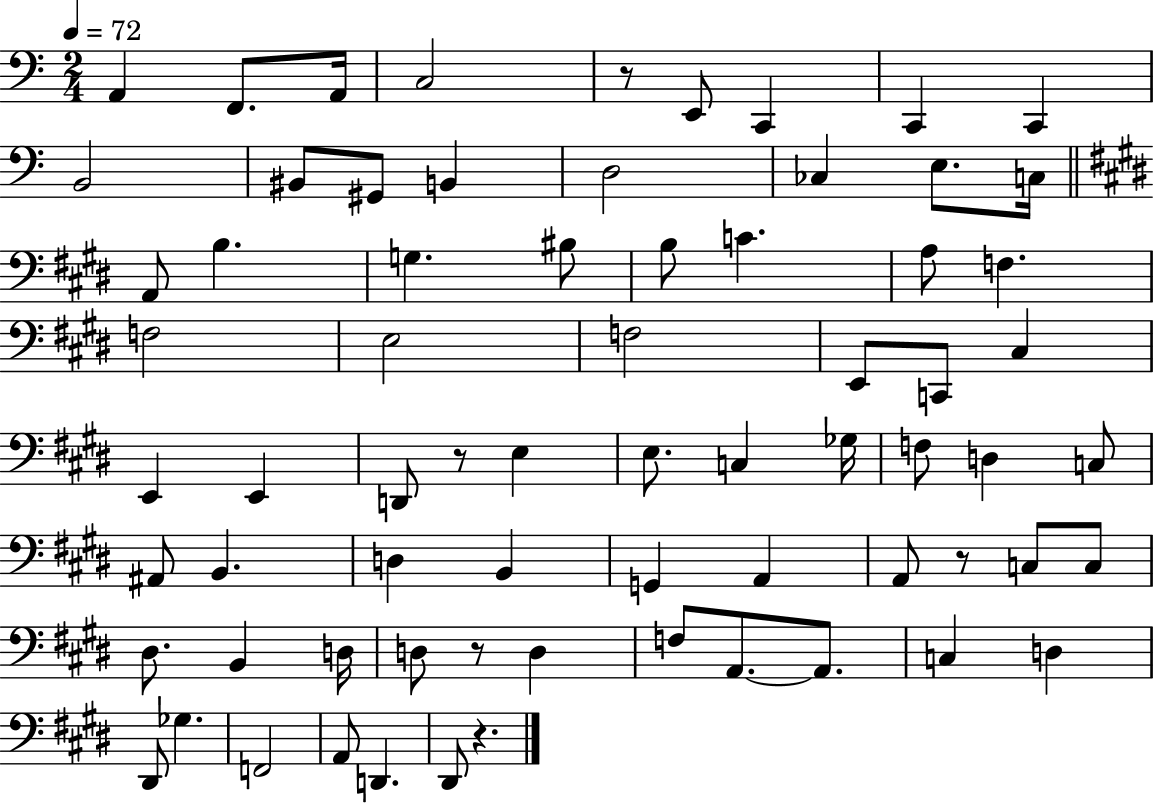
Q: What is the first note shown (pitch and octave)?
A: A2